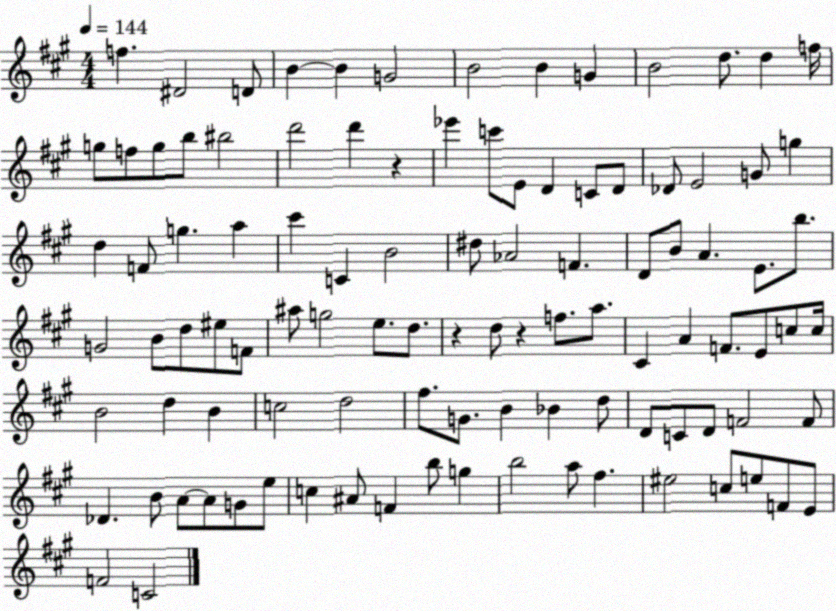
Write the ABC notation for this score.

X:1
T:
M:4/4
L:1/8
Q:1/4=144
K:A
=f3 ^D4 =D | B2- B2 =G4 | B4 B2 =G2 | B4 d3/2 d2 =f/2 |
=g =f =g b ^b4 | d'4 d'2 z2 | _e'2 =c' =E D2 =C D | _D E4 =G =g2 |
d2 =F =g3 a2 | c'2 =C2 B4 | ^d _A4 =F3 | D B A3 E3/2 b3/2 |
=G4 B d ^e =F | ^a =g4 e3/2 d3/2 | z2 d z2 =f3/2 a3/2 | C2 A2 =F3/2 E =c =c/2 |
B4 d2 B2 | =c4 d4 | f3/2 =G3/2 B2 _B2 d | D =C D =F4 =F |
_D3 B A- A =G e | =c2 ^A =F2 b =g2 | b4 a f3 | ^e4 =c =e =F =E |
=F4 =C4 |]